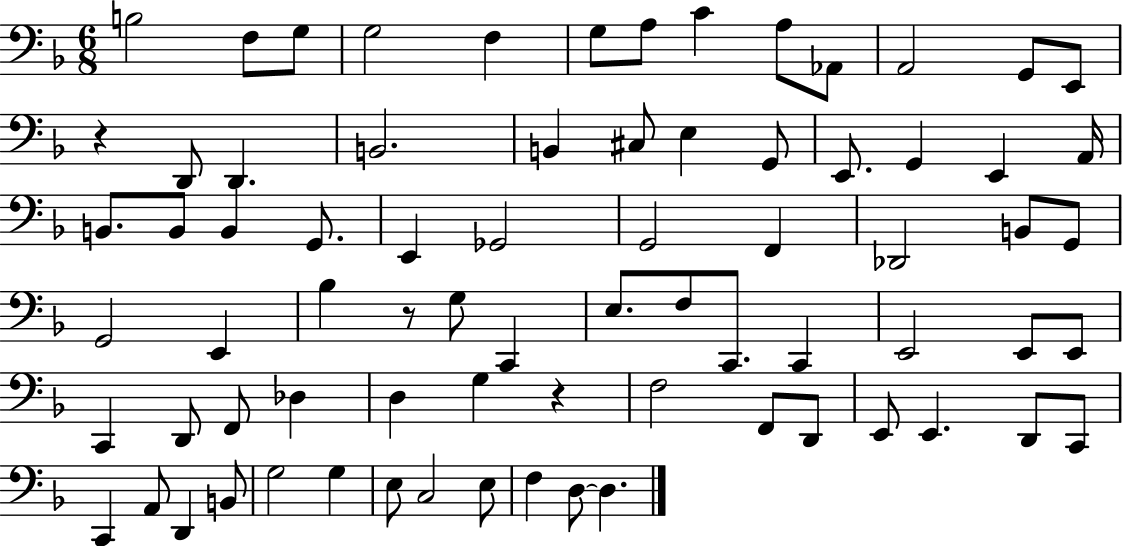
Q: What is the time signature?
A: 6/8